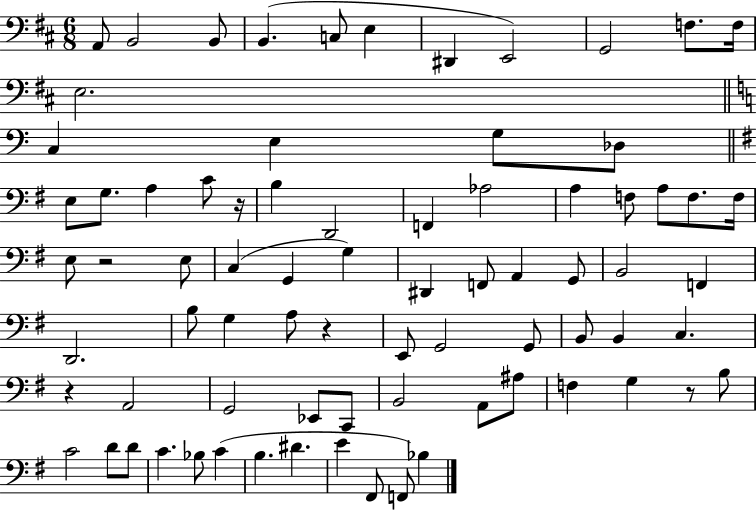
{
  \clef bass
  \numericTimeSignature
  \time 6/8
  \key d \major
  a,8 b,2 b,8 | b,4.( c8 e4 | dis,4 e,2) | g,2 f8. f16 | \break e2. | \bar "||" \break \key c \major c4 e4 g8 des8 | \bar "||" \break \key g \major e8 g8. a4 c'8 r16 | b4 d,2 | f,4 aes2 | a4 f8 a8 f8. f16 | \break e8 r2 e8 | c4( g,4 g4) | dis,4 f,8 a,4 g,8 | b,2 f,4 | \break d,2. | b8 g4 a8 r4 | e,8 g,2 g,8 | b,8 b,4 c4. | \break r4 a,2 | g,2 ees,8 c,8 | b,2 a,8 ais8 | f4 g4 r8 b8 | \break c'2 d'8 d'8 | c'4. bes8 c'4( | b4. dis'4. | e'4 fis,8 f,8) bes4 | \break \bar "|."
}